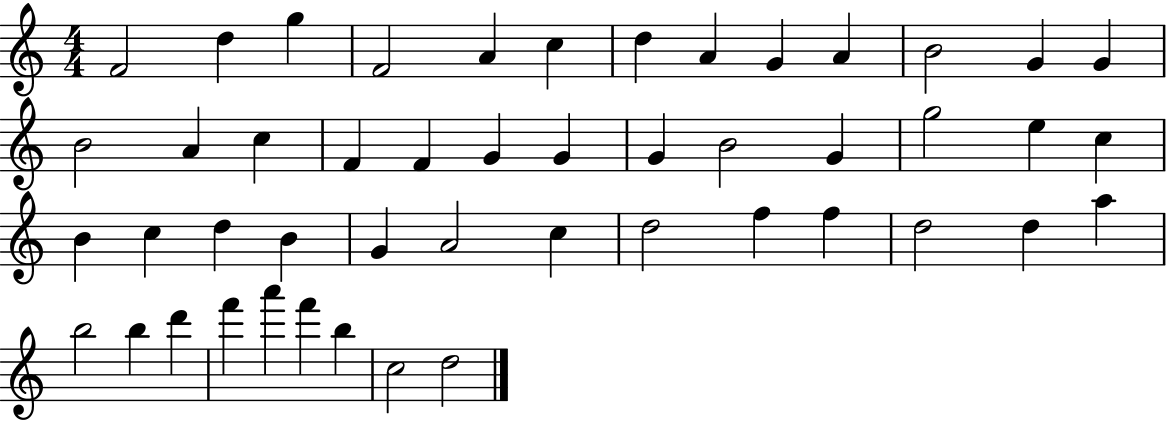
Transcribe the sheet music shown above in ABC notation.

X:1
T:
M:4/4
L:1/8
K:C
F4 d2 g2 | F4 A2 c2 | d2 A2 G2 A2 | B4 G2 G2 |
B4 A2 c2 | F2 F2 G2 G2 | G2 B4 G2 | g4 e2 c2 |
B2 c2 d2 B2 | G2 A4 c2 | d4 f2 f2 | d4 d2 a2 |
b4 b2 d'2 | f'2 a'2 f'2 b2 | c4 d4 |]